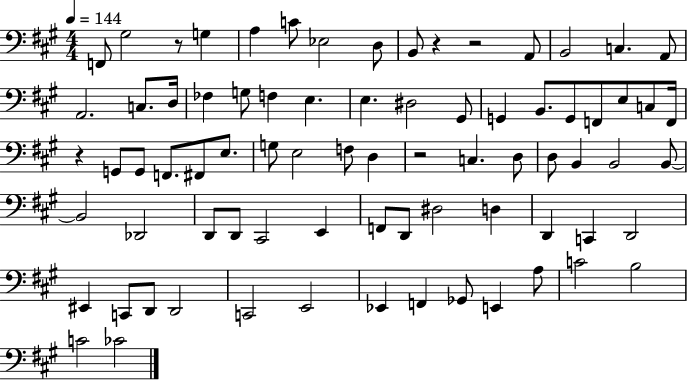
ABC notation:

X:1
T:
M:4/4
L:1/8
Q:1/4=144
K:A clef=bass
=F,, G,4 z =G,2 | A,2 =C _E,4 D, | B,, z2 z4 A,, | B,,4 =C,3 A,, |
A,,6 =C,3/2 D,/2 | _F,2 =G, =F,2 E,3 | E,3 ^D,4 G,, | =G,,2 B,,3/2 =G,, =F,, E, =C, =F,,/2 |
z2 =G,, =G,, =F,,3/2 ^F,, E,3/2 | =G, E,4 =F, D,2 | z4 =C,3 D, | D, B,,2 B,,4 B,,- |
B,,4 _D,,4 | D,, D,, C,,4 E,,2 | =F,, D,, ^D,4 =D,2 | D,,2 =C,,2 D,,4 |
^E,,2 =C,, D,, D,,4 | =C,,4 E,,4 | _E,,2 =F,,2 _G,, =E,,2 A, | =C4 B,4 |
=C4 _C4 |]